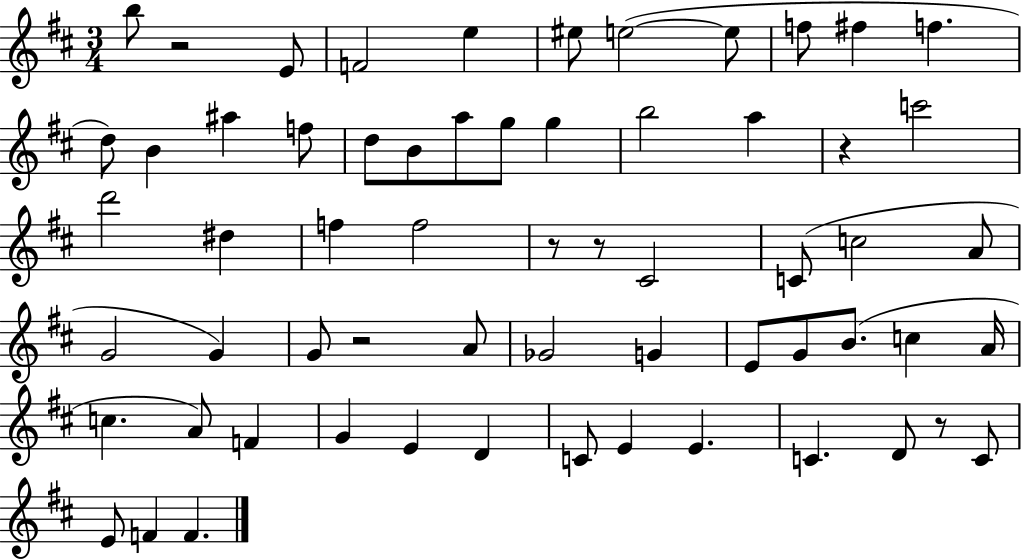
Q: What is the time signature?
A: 3/4